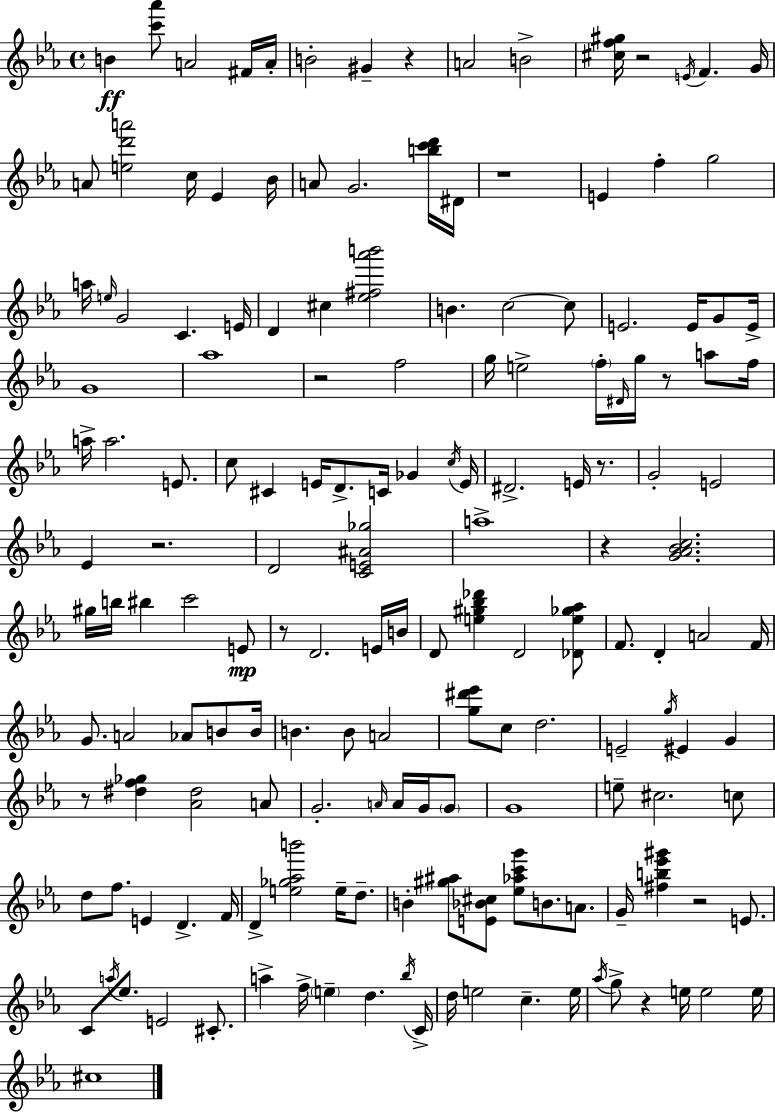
B4/q [C6,Ab6]/e A4/h F#4/s A4/s B4/h G#4/q R/q A4/h B4/h [C#5,F5,G#5]/s R/h {E4/s} F4/q. G4/s A4/e [E5,D6,A6]/h C5/s Eb4/q Bb4/s A4/e G4/h. [B5,C6,D6]/s D#4/s R/w E4/q F5/q G5/h A5/s {E5/s} G4/h C4/q. E4/s D4/q C#5/q [Eb5,F#5,Ab6,B6]/h B4/q. C5/h C5/e E4/h. E4/s G4/e E4/s G4/w Ab5/w R/h F5/h G5/s E5/h F5/s {D#4/s} G5/s R/e A5/e F5/s A5/s A5/h. E4/e. C5/e C#4/q E4/s D4/e. C4/s Gb4/q {C5/s} E4/s D#4/h. E4/s R/e. G4/h E4/h Eb4/q R/h. D4/h [C4,E4,A#4,Gb5]/h A5/w R/q [G4,Ab4,Bb4,C5]/h. G#5/s B5/s B#5/q C6/h E4/e R/e D4/h. E4/s B4/s D4/e [E5,G#5,Bb5,Db6]/q D4/h [Db4,E5,Gb5,Ab5]/e F4/e. D4/q A4/h F4/s G4/e. A4/h Ab4/e B4/e B4/s B4/q. B4/e A4/h [G5,D#6,Eb6]/e C5/e D5/h. E4/h {G5/s} E#4/q G4/q R/e [D#5,F5,Gb5]/q [Ab4,D#5]/h A4/e G4/h. {A4/s} A4/s G4/s G4/e G4/w E5/e C#5/h. C5/e D5/e F5/e. E4/q D4/q. F4/s D4/q [E5,Gb5,Ab5,B6]/h E5/s D5/e. B4/q [G#5,A#5]/e [E4,Bb4,C#5]/e [Eb5,Ab5,C6,G6]/e B4/e. A4/e. G4/s [F#5,B5,Eb6,G#6]/q R/h E4/e. C4/e {A5/s} Eb5/e. E4/h C#4/e. A5/q F5/s E5/q D5/q. {Bb5/s} C4/s D5/s E5/h C5/q. E5/s {Ab5/s} G5/e R/q E5/s E5/h E5/s C#5/w